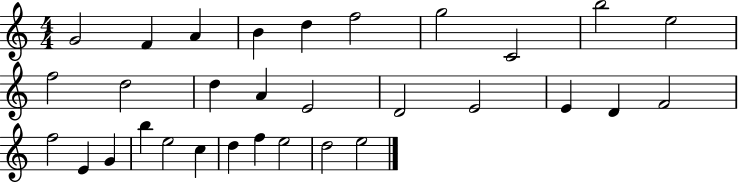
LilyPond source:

{
  \clef treble
  \numericTimeSignature
  \time 4/4
  \key c \major
  g'2 f'4 a'4 | b'4 d''4 f''2 | g''2 c'2 | b''2 e''2 | \break f''2 d''2 | d''4 a'4 e'2 | d'2 e'2 | e'4 d'4 f'2 | \break f''2 e'4 g'4 | b''4 e''2 c''4 | d''4 f''4 e''2 | d''2 e''2 | \break \bar "|."
}